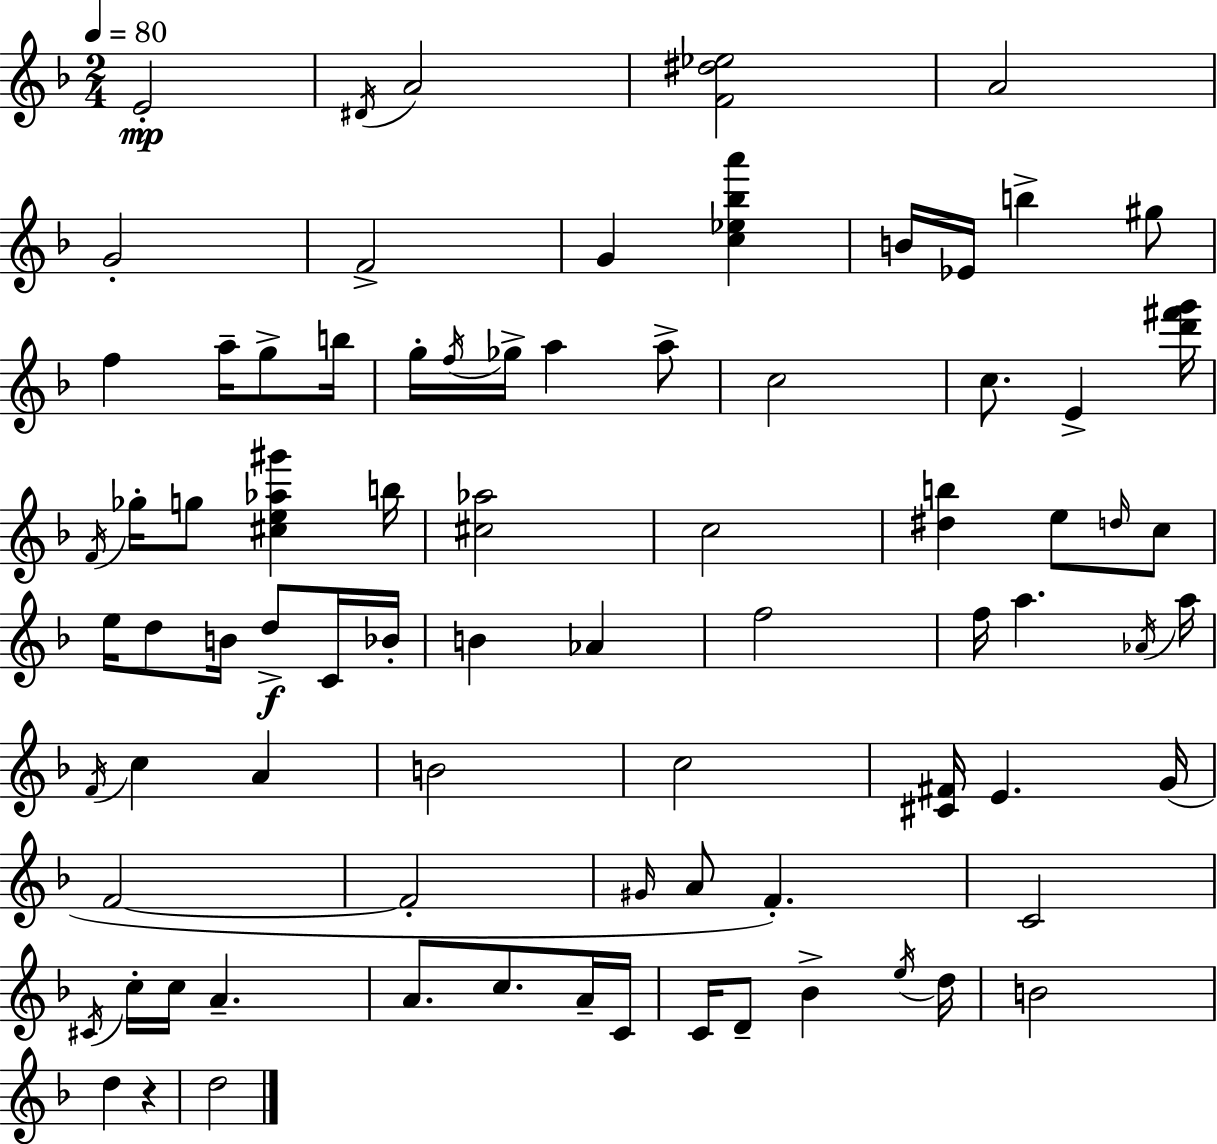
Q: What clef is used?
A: treble